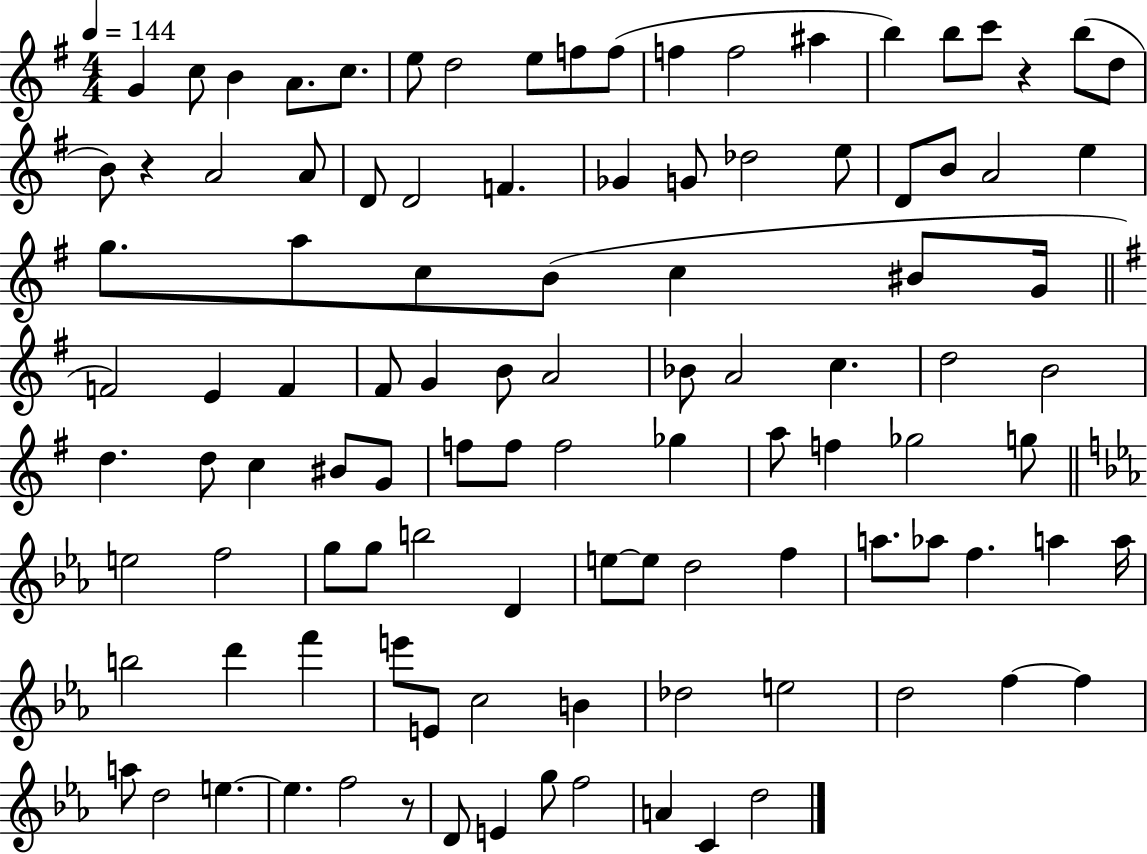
{
  \clef treble
  \numericTimeSignature
  \time 4/4
  \key g \major
  \tempo 4 = 144
  g'4 c''8 b'4 a'8. c''8. | e''8 d''2 e''8 f''8 f''8( | f''4 f''2 ais''4 | b''4) b''8 c'''8 r4 b''8( d''8 | \break b'8) r4 a'2 a'8 | d'8 d'2 f'4. | ges'4 g'8 des''2 e''8 | d'8 b'8 a'2 e''4 | \break g''8. a''8 c''8 b'8( c''4 bis'8 g'16 | \bar "||" \break \key g \major f'2) e'4 f'4 | fis'8 g'4 b'8 a'2 | bes'8 a'2 c''4. | d''2 b'2 | \break d''4. d''8 c''4 bis'8 g'8 | f''8 f''8 f''2 ges''4 | a''8 f''4 ges''2 g''8 | \bar "||" \break \key ees \major e''2 f''2 | g''8 g''8 b''2 d'4 | e''8~ e''8 d''2 f''4 | a''8. aes''8 f''4. a''4 a''16 | \break b''2 d'''4 f'''4 | e'''8 e'8 c''2 b'4 | des''2 e''2 | d''2 f''4~ f''4 | \break a''8 d''2 e''4.~ | e''4. f''2 r8 | d'8 e'4 g''8 f''2 | a'4 c'4 d''2 | \break \bar "|."
}